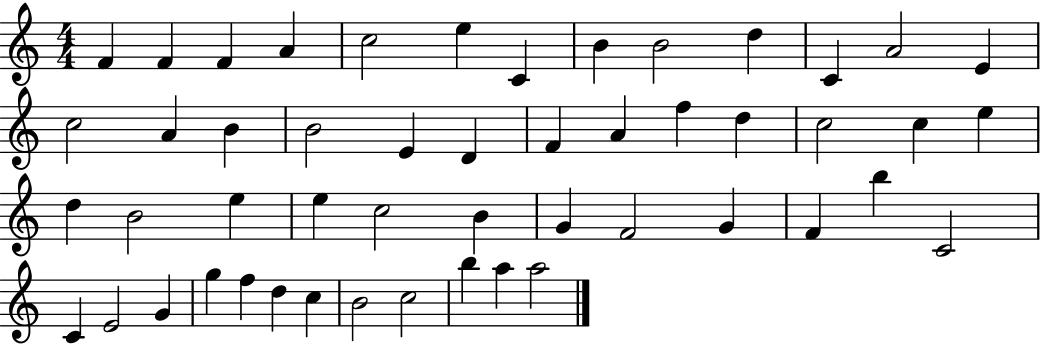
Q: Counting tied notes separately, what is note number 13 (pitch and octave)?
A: E4